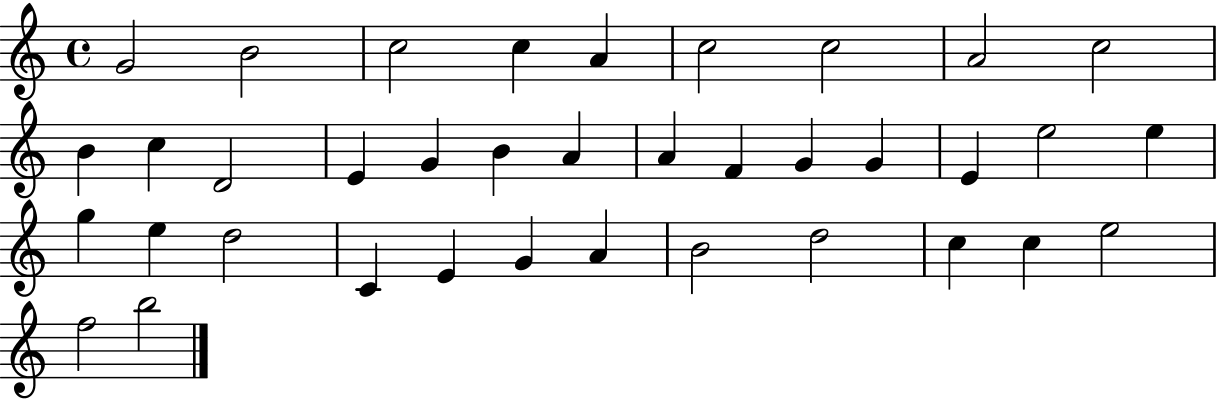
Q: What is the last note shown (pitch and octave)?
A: B5